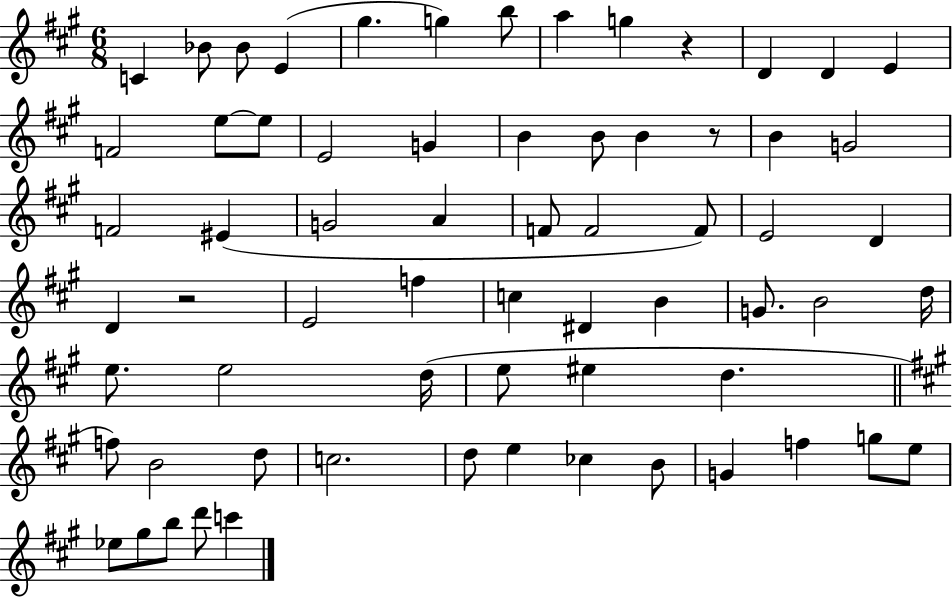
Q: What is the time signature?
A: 6/8